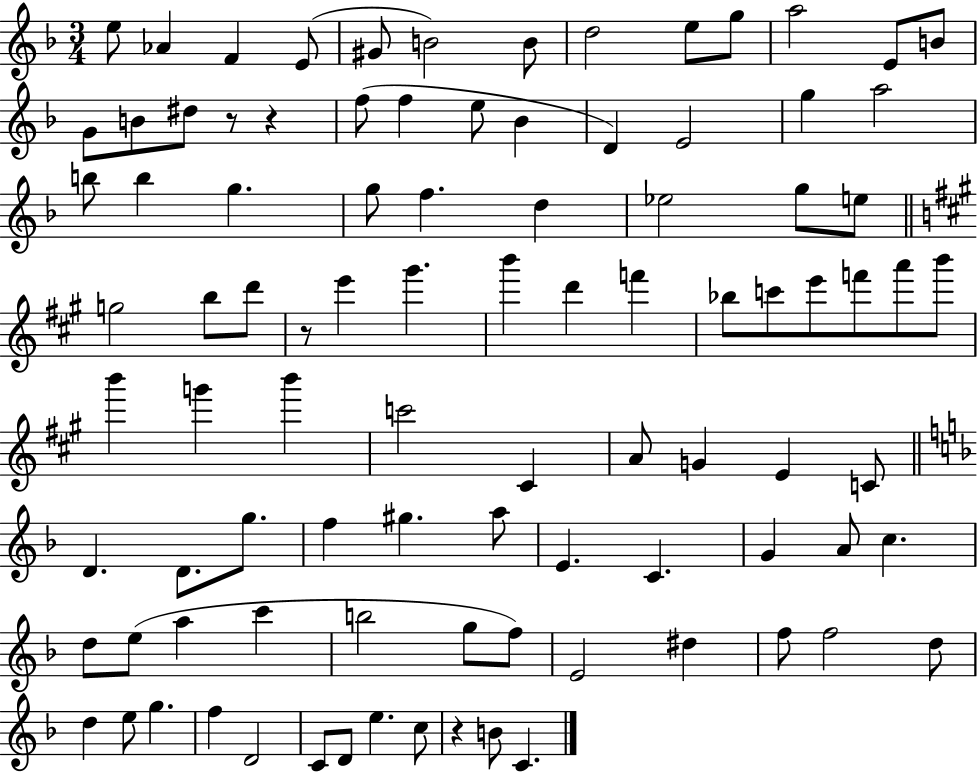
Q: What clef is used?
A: treble